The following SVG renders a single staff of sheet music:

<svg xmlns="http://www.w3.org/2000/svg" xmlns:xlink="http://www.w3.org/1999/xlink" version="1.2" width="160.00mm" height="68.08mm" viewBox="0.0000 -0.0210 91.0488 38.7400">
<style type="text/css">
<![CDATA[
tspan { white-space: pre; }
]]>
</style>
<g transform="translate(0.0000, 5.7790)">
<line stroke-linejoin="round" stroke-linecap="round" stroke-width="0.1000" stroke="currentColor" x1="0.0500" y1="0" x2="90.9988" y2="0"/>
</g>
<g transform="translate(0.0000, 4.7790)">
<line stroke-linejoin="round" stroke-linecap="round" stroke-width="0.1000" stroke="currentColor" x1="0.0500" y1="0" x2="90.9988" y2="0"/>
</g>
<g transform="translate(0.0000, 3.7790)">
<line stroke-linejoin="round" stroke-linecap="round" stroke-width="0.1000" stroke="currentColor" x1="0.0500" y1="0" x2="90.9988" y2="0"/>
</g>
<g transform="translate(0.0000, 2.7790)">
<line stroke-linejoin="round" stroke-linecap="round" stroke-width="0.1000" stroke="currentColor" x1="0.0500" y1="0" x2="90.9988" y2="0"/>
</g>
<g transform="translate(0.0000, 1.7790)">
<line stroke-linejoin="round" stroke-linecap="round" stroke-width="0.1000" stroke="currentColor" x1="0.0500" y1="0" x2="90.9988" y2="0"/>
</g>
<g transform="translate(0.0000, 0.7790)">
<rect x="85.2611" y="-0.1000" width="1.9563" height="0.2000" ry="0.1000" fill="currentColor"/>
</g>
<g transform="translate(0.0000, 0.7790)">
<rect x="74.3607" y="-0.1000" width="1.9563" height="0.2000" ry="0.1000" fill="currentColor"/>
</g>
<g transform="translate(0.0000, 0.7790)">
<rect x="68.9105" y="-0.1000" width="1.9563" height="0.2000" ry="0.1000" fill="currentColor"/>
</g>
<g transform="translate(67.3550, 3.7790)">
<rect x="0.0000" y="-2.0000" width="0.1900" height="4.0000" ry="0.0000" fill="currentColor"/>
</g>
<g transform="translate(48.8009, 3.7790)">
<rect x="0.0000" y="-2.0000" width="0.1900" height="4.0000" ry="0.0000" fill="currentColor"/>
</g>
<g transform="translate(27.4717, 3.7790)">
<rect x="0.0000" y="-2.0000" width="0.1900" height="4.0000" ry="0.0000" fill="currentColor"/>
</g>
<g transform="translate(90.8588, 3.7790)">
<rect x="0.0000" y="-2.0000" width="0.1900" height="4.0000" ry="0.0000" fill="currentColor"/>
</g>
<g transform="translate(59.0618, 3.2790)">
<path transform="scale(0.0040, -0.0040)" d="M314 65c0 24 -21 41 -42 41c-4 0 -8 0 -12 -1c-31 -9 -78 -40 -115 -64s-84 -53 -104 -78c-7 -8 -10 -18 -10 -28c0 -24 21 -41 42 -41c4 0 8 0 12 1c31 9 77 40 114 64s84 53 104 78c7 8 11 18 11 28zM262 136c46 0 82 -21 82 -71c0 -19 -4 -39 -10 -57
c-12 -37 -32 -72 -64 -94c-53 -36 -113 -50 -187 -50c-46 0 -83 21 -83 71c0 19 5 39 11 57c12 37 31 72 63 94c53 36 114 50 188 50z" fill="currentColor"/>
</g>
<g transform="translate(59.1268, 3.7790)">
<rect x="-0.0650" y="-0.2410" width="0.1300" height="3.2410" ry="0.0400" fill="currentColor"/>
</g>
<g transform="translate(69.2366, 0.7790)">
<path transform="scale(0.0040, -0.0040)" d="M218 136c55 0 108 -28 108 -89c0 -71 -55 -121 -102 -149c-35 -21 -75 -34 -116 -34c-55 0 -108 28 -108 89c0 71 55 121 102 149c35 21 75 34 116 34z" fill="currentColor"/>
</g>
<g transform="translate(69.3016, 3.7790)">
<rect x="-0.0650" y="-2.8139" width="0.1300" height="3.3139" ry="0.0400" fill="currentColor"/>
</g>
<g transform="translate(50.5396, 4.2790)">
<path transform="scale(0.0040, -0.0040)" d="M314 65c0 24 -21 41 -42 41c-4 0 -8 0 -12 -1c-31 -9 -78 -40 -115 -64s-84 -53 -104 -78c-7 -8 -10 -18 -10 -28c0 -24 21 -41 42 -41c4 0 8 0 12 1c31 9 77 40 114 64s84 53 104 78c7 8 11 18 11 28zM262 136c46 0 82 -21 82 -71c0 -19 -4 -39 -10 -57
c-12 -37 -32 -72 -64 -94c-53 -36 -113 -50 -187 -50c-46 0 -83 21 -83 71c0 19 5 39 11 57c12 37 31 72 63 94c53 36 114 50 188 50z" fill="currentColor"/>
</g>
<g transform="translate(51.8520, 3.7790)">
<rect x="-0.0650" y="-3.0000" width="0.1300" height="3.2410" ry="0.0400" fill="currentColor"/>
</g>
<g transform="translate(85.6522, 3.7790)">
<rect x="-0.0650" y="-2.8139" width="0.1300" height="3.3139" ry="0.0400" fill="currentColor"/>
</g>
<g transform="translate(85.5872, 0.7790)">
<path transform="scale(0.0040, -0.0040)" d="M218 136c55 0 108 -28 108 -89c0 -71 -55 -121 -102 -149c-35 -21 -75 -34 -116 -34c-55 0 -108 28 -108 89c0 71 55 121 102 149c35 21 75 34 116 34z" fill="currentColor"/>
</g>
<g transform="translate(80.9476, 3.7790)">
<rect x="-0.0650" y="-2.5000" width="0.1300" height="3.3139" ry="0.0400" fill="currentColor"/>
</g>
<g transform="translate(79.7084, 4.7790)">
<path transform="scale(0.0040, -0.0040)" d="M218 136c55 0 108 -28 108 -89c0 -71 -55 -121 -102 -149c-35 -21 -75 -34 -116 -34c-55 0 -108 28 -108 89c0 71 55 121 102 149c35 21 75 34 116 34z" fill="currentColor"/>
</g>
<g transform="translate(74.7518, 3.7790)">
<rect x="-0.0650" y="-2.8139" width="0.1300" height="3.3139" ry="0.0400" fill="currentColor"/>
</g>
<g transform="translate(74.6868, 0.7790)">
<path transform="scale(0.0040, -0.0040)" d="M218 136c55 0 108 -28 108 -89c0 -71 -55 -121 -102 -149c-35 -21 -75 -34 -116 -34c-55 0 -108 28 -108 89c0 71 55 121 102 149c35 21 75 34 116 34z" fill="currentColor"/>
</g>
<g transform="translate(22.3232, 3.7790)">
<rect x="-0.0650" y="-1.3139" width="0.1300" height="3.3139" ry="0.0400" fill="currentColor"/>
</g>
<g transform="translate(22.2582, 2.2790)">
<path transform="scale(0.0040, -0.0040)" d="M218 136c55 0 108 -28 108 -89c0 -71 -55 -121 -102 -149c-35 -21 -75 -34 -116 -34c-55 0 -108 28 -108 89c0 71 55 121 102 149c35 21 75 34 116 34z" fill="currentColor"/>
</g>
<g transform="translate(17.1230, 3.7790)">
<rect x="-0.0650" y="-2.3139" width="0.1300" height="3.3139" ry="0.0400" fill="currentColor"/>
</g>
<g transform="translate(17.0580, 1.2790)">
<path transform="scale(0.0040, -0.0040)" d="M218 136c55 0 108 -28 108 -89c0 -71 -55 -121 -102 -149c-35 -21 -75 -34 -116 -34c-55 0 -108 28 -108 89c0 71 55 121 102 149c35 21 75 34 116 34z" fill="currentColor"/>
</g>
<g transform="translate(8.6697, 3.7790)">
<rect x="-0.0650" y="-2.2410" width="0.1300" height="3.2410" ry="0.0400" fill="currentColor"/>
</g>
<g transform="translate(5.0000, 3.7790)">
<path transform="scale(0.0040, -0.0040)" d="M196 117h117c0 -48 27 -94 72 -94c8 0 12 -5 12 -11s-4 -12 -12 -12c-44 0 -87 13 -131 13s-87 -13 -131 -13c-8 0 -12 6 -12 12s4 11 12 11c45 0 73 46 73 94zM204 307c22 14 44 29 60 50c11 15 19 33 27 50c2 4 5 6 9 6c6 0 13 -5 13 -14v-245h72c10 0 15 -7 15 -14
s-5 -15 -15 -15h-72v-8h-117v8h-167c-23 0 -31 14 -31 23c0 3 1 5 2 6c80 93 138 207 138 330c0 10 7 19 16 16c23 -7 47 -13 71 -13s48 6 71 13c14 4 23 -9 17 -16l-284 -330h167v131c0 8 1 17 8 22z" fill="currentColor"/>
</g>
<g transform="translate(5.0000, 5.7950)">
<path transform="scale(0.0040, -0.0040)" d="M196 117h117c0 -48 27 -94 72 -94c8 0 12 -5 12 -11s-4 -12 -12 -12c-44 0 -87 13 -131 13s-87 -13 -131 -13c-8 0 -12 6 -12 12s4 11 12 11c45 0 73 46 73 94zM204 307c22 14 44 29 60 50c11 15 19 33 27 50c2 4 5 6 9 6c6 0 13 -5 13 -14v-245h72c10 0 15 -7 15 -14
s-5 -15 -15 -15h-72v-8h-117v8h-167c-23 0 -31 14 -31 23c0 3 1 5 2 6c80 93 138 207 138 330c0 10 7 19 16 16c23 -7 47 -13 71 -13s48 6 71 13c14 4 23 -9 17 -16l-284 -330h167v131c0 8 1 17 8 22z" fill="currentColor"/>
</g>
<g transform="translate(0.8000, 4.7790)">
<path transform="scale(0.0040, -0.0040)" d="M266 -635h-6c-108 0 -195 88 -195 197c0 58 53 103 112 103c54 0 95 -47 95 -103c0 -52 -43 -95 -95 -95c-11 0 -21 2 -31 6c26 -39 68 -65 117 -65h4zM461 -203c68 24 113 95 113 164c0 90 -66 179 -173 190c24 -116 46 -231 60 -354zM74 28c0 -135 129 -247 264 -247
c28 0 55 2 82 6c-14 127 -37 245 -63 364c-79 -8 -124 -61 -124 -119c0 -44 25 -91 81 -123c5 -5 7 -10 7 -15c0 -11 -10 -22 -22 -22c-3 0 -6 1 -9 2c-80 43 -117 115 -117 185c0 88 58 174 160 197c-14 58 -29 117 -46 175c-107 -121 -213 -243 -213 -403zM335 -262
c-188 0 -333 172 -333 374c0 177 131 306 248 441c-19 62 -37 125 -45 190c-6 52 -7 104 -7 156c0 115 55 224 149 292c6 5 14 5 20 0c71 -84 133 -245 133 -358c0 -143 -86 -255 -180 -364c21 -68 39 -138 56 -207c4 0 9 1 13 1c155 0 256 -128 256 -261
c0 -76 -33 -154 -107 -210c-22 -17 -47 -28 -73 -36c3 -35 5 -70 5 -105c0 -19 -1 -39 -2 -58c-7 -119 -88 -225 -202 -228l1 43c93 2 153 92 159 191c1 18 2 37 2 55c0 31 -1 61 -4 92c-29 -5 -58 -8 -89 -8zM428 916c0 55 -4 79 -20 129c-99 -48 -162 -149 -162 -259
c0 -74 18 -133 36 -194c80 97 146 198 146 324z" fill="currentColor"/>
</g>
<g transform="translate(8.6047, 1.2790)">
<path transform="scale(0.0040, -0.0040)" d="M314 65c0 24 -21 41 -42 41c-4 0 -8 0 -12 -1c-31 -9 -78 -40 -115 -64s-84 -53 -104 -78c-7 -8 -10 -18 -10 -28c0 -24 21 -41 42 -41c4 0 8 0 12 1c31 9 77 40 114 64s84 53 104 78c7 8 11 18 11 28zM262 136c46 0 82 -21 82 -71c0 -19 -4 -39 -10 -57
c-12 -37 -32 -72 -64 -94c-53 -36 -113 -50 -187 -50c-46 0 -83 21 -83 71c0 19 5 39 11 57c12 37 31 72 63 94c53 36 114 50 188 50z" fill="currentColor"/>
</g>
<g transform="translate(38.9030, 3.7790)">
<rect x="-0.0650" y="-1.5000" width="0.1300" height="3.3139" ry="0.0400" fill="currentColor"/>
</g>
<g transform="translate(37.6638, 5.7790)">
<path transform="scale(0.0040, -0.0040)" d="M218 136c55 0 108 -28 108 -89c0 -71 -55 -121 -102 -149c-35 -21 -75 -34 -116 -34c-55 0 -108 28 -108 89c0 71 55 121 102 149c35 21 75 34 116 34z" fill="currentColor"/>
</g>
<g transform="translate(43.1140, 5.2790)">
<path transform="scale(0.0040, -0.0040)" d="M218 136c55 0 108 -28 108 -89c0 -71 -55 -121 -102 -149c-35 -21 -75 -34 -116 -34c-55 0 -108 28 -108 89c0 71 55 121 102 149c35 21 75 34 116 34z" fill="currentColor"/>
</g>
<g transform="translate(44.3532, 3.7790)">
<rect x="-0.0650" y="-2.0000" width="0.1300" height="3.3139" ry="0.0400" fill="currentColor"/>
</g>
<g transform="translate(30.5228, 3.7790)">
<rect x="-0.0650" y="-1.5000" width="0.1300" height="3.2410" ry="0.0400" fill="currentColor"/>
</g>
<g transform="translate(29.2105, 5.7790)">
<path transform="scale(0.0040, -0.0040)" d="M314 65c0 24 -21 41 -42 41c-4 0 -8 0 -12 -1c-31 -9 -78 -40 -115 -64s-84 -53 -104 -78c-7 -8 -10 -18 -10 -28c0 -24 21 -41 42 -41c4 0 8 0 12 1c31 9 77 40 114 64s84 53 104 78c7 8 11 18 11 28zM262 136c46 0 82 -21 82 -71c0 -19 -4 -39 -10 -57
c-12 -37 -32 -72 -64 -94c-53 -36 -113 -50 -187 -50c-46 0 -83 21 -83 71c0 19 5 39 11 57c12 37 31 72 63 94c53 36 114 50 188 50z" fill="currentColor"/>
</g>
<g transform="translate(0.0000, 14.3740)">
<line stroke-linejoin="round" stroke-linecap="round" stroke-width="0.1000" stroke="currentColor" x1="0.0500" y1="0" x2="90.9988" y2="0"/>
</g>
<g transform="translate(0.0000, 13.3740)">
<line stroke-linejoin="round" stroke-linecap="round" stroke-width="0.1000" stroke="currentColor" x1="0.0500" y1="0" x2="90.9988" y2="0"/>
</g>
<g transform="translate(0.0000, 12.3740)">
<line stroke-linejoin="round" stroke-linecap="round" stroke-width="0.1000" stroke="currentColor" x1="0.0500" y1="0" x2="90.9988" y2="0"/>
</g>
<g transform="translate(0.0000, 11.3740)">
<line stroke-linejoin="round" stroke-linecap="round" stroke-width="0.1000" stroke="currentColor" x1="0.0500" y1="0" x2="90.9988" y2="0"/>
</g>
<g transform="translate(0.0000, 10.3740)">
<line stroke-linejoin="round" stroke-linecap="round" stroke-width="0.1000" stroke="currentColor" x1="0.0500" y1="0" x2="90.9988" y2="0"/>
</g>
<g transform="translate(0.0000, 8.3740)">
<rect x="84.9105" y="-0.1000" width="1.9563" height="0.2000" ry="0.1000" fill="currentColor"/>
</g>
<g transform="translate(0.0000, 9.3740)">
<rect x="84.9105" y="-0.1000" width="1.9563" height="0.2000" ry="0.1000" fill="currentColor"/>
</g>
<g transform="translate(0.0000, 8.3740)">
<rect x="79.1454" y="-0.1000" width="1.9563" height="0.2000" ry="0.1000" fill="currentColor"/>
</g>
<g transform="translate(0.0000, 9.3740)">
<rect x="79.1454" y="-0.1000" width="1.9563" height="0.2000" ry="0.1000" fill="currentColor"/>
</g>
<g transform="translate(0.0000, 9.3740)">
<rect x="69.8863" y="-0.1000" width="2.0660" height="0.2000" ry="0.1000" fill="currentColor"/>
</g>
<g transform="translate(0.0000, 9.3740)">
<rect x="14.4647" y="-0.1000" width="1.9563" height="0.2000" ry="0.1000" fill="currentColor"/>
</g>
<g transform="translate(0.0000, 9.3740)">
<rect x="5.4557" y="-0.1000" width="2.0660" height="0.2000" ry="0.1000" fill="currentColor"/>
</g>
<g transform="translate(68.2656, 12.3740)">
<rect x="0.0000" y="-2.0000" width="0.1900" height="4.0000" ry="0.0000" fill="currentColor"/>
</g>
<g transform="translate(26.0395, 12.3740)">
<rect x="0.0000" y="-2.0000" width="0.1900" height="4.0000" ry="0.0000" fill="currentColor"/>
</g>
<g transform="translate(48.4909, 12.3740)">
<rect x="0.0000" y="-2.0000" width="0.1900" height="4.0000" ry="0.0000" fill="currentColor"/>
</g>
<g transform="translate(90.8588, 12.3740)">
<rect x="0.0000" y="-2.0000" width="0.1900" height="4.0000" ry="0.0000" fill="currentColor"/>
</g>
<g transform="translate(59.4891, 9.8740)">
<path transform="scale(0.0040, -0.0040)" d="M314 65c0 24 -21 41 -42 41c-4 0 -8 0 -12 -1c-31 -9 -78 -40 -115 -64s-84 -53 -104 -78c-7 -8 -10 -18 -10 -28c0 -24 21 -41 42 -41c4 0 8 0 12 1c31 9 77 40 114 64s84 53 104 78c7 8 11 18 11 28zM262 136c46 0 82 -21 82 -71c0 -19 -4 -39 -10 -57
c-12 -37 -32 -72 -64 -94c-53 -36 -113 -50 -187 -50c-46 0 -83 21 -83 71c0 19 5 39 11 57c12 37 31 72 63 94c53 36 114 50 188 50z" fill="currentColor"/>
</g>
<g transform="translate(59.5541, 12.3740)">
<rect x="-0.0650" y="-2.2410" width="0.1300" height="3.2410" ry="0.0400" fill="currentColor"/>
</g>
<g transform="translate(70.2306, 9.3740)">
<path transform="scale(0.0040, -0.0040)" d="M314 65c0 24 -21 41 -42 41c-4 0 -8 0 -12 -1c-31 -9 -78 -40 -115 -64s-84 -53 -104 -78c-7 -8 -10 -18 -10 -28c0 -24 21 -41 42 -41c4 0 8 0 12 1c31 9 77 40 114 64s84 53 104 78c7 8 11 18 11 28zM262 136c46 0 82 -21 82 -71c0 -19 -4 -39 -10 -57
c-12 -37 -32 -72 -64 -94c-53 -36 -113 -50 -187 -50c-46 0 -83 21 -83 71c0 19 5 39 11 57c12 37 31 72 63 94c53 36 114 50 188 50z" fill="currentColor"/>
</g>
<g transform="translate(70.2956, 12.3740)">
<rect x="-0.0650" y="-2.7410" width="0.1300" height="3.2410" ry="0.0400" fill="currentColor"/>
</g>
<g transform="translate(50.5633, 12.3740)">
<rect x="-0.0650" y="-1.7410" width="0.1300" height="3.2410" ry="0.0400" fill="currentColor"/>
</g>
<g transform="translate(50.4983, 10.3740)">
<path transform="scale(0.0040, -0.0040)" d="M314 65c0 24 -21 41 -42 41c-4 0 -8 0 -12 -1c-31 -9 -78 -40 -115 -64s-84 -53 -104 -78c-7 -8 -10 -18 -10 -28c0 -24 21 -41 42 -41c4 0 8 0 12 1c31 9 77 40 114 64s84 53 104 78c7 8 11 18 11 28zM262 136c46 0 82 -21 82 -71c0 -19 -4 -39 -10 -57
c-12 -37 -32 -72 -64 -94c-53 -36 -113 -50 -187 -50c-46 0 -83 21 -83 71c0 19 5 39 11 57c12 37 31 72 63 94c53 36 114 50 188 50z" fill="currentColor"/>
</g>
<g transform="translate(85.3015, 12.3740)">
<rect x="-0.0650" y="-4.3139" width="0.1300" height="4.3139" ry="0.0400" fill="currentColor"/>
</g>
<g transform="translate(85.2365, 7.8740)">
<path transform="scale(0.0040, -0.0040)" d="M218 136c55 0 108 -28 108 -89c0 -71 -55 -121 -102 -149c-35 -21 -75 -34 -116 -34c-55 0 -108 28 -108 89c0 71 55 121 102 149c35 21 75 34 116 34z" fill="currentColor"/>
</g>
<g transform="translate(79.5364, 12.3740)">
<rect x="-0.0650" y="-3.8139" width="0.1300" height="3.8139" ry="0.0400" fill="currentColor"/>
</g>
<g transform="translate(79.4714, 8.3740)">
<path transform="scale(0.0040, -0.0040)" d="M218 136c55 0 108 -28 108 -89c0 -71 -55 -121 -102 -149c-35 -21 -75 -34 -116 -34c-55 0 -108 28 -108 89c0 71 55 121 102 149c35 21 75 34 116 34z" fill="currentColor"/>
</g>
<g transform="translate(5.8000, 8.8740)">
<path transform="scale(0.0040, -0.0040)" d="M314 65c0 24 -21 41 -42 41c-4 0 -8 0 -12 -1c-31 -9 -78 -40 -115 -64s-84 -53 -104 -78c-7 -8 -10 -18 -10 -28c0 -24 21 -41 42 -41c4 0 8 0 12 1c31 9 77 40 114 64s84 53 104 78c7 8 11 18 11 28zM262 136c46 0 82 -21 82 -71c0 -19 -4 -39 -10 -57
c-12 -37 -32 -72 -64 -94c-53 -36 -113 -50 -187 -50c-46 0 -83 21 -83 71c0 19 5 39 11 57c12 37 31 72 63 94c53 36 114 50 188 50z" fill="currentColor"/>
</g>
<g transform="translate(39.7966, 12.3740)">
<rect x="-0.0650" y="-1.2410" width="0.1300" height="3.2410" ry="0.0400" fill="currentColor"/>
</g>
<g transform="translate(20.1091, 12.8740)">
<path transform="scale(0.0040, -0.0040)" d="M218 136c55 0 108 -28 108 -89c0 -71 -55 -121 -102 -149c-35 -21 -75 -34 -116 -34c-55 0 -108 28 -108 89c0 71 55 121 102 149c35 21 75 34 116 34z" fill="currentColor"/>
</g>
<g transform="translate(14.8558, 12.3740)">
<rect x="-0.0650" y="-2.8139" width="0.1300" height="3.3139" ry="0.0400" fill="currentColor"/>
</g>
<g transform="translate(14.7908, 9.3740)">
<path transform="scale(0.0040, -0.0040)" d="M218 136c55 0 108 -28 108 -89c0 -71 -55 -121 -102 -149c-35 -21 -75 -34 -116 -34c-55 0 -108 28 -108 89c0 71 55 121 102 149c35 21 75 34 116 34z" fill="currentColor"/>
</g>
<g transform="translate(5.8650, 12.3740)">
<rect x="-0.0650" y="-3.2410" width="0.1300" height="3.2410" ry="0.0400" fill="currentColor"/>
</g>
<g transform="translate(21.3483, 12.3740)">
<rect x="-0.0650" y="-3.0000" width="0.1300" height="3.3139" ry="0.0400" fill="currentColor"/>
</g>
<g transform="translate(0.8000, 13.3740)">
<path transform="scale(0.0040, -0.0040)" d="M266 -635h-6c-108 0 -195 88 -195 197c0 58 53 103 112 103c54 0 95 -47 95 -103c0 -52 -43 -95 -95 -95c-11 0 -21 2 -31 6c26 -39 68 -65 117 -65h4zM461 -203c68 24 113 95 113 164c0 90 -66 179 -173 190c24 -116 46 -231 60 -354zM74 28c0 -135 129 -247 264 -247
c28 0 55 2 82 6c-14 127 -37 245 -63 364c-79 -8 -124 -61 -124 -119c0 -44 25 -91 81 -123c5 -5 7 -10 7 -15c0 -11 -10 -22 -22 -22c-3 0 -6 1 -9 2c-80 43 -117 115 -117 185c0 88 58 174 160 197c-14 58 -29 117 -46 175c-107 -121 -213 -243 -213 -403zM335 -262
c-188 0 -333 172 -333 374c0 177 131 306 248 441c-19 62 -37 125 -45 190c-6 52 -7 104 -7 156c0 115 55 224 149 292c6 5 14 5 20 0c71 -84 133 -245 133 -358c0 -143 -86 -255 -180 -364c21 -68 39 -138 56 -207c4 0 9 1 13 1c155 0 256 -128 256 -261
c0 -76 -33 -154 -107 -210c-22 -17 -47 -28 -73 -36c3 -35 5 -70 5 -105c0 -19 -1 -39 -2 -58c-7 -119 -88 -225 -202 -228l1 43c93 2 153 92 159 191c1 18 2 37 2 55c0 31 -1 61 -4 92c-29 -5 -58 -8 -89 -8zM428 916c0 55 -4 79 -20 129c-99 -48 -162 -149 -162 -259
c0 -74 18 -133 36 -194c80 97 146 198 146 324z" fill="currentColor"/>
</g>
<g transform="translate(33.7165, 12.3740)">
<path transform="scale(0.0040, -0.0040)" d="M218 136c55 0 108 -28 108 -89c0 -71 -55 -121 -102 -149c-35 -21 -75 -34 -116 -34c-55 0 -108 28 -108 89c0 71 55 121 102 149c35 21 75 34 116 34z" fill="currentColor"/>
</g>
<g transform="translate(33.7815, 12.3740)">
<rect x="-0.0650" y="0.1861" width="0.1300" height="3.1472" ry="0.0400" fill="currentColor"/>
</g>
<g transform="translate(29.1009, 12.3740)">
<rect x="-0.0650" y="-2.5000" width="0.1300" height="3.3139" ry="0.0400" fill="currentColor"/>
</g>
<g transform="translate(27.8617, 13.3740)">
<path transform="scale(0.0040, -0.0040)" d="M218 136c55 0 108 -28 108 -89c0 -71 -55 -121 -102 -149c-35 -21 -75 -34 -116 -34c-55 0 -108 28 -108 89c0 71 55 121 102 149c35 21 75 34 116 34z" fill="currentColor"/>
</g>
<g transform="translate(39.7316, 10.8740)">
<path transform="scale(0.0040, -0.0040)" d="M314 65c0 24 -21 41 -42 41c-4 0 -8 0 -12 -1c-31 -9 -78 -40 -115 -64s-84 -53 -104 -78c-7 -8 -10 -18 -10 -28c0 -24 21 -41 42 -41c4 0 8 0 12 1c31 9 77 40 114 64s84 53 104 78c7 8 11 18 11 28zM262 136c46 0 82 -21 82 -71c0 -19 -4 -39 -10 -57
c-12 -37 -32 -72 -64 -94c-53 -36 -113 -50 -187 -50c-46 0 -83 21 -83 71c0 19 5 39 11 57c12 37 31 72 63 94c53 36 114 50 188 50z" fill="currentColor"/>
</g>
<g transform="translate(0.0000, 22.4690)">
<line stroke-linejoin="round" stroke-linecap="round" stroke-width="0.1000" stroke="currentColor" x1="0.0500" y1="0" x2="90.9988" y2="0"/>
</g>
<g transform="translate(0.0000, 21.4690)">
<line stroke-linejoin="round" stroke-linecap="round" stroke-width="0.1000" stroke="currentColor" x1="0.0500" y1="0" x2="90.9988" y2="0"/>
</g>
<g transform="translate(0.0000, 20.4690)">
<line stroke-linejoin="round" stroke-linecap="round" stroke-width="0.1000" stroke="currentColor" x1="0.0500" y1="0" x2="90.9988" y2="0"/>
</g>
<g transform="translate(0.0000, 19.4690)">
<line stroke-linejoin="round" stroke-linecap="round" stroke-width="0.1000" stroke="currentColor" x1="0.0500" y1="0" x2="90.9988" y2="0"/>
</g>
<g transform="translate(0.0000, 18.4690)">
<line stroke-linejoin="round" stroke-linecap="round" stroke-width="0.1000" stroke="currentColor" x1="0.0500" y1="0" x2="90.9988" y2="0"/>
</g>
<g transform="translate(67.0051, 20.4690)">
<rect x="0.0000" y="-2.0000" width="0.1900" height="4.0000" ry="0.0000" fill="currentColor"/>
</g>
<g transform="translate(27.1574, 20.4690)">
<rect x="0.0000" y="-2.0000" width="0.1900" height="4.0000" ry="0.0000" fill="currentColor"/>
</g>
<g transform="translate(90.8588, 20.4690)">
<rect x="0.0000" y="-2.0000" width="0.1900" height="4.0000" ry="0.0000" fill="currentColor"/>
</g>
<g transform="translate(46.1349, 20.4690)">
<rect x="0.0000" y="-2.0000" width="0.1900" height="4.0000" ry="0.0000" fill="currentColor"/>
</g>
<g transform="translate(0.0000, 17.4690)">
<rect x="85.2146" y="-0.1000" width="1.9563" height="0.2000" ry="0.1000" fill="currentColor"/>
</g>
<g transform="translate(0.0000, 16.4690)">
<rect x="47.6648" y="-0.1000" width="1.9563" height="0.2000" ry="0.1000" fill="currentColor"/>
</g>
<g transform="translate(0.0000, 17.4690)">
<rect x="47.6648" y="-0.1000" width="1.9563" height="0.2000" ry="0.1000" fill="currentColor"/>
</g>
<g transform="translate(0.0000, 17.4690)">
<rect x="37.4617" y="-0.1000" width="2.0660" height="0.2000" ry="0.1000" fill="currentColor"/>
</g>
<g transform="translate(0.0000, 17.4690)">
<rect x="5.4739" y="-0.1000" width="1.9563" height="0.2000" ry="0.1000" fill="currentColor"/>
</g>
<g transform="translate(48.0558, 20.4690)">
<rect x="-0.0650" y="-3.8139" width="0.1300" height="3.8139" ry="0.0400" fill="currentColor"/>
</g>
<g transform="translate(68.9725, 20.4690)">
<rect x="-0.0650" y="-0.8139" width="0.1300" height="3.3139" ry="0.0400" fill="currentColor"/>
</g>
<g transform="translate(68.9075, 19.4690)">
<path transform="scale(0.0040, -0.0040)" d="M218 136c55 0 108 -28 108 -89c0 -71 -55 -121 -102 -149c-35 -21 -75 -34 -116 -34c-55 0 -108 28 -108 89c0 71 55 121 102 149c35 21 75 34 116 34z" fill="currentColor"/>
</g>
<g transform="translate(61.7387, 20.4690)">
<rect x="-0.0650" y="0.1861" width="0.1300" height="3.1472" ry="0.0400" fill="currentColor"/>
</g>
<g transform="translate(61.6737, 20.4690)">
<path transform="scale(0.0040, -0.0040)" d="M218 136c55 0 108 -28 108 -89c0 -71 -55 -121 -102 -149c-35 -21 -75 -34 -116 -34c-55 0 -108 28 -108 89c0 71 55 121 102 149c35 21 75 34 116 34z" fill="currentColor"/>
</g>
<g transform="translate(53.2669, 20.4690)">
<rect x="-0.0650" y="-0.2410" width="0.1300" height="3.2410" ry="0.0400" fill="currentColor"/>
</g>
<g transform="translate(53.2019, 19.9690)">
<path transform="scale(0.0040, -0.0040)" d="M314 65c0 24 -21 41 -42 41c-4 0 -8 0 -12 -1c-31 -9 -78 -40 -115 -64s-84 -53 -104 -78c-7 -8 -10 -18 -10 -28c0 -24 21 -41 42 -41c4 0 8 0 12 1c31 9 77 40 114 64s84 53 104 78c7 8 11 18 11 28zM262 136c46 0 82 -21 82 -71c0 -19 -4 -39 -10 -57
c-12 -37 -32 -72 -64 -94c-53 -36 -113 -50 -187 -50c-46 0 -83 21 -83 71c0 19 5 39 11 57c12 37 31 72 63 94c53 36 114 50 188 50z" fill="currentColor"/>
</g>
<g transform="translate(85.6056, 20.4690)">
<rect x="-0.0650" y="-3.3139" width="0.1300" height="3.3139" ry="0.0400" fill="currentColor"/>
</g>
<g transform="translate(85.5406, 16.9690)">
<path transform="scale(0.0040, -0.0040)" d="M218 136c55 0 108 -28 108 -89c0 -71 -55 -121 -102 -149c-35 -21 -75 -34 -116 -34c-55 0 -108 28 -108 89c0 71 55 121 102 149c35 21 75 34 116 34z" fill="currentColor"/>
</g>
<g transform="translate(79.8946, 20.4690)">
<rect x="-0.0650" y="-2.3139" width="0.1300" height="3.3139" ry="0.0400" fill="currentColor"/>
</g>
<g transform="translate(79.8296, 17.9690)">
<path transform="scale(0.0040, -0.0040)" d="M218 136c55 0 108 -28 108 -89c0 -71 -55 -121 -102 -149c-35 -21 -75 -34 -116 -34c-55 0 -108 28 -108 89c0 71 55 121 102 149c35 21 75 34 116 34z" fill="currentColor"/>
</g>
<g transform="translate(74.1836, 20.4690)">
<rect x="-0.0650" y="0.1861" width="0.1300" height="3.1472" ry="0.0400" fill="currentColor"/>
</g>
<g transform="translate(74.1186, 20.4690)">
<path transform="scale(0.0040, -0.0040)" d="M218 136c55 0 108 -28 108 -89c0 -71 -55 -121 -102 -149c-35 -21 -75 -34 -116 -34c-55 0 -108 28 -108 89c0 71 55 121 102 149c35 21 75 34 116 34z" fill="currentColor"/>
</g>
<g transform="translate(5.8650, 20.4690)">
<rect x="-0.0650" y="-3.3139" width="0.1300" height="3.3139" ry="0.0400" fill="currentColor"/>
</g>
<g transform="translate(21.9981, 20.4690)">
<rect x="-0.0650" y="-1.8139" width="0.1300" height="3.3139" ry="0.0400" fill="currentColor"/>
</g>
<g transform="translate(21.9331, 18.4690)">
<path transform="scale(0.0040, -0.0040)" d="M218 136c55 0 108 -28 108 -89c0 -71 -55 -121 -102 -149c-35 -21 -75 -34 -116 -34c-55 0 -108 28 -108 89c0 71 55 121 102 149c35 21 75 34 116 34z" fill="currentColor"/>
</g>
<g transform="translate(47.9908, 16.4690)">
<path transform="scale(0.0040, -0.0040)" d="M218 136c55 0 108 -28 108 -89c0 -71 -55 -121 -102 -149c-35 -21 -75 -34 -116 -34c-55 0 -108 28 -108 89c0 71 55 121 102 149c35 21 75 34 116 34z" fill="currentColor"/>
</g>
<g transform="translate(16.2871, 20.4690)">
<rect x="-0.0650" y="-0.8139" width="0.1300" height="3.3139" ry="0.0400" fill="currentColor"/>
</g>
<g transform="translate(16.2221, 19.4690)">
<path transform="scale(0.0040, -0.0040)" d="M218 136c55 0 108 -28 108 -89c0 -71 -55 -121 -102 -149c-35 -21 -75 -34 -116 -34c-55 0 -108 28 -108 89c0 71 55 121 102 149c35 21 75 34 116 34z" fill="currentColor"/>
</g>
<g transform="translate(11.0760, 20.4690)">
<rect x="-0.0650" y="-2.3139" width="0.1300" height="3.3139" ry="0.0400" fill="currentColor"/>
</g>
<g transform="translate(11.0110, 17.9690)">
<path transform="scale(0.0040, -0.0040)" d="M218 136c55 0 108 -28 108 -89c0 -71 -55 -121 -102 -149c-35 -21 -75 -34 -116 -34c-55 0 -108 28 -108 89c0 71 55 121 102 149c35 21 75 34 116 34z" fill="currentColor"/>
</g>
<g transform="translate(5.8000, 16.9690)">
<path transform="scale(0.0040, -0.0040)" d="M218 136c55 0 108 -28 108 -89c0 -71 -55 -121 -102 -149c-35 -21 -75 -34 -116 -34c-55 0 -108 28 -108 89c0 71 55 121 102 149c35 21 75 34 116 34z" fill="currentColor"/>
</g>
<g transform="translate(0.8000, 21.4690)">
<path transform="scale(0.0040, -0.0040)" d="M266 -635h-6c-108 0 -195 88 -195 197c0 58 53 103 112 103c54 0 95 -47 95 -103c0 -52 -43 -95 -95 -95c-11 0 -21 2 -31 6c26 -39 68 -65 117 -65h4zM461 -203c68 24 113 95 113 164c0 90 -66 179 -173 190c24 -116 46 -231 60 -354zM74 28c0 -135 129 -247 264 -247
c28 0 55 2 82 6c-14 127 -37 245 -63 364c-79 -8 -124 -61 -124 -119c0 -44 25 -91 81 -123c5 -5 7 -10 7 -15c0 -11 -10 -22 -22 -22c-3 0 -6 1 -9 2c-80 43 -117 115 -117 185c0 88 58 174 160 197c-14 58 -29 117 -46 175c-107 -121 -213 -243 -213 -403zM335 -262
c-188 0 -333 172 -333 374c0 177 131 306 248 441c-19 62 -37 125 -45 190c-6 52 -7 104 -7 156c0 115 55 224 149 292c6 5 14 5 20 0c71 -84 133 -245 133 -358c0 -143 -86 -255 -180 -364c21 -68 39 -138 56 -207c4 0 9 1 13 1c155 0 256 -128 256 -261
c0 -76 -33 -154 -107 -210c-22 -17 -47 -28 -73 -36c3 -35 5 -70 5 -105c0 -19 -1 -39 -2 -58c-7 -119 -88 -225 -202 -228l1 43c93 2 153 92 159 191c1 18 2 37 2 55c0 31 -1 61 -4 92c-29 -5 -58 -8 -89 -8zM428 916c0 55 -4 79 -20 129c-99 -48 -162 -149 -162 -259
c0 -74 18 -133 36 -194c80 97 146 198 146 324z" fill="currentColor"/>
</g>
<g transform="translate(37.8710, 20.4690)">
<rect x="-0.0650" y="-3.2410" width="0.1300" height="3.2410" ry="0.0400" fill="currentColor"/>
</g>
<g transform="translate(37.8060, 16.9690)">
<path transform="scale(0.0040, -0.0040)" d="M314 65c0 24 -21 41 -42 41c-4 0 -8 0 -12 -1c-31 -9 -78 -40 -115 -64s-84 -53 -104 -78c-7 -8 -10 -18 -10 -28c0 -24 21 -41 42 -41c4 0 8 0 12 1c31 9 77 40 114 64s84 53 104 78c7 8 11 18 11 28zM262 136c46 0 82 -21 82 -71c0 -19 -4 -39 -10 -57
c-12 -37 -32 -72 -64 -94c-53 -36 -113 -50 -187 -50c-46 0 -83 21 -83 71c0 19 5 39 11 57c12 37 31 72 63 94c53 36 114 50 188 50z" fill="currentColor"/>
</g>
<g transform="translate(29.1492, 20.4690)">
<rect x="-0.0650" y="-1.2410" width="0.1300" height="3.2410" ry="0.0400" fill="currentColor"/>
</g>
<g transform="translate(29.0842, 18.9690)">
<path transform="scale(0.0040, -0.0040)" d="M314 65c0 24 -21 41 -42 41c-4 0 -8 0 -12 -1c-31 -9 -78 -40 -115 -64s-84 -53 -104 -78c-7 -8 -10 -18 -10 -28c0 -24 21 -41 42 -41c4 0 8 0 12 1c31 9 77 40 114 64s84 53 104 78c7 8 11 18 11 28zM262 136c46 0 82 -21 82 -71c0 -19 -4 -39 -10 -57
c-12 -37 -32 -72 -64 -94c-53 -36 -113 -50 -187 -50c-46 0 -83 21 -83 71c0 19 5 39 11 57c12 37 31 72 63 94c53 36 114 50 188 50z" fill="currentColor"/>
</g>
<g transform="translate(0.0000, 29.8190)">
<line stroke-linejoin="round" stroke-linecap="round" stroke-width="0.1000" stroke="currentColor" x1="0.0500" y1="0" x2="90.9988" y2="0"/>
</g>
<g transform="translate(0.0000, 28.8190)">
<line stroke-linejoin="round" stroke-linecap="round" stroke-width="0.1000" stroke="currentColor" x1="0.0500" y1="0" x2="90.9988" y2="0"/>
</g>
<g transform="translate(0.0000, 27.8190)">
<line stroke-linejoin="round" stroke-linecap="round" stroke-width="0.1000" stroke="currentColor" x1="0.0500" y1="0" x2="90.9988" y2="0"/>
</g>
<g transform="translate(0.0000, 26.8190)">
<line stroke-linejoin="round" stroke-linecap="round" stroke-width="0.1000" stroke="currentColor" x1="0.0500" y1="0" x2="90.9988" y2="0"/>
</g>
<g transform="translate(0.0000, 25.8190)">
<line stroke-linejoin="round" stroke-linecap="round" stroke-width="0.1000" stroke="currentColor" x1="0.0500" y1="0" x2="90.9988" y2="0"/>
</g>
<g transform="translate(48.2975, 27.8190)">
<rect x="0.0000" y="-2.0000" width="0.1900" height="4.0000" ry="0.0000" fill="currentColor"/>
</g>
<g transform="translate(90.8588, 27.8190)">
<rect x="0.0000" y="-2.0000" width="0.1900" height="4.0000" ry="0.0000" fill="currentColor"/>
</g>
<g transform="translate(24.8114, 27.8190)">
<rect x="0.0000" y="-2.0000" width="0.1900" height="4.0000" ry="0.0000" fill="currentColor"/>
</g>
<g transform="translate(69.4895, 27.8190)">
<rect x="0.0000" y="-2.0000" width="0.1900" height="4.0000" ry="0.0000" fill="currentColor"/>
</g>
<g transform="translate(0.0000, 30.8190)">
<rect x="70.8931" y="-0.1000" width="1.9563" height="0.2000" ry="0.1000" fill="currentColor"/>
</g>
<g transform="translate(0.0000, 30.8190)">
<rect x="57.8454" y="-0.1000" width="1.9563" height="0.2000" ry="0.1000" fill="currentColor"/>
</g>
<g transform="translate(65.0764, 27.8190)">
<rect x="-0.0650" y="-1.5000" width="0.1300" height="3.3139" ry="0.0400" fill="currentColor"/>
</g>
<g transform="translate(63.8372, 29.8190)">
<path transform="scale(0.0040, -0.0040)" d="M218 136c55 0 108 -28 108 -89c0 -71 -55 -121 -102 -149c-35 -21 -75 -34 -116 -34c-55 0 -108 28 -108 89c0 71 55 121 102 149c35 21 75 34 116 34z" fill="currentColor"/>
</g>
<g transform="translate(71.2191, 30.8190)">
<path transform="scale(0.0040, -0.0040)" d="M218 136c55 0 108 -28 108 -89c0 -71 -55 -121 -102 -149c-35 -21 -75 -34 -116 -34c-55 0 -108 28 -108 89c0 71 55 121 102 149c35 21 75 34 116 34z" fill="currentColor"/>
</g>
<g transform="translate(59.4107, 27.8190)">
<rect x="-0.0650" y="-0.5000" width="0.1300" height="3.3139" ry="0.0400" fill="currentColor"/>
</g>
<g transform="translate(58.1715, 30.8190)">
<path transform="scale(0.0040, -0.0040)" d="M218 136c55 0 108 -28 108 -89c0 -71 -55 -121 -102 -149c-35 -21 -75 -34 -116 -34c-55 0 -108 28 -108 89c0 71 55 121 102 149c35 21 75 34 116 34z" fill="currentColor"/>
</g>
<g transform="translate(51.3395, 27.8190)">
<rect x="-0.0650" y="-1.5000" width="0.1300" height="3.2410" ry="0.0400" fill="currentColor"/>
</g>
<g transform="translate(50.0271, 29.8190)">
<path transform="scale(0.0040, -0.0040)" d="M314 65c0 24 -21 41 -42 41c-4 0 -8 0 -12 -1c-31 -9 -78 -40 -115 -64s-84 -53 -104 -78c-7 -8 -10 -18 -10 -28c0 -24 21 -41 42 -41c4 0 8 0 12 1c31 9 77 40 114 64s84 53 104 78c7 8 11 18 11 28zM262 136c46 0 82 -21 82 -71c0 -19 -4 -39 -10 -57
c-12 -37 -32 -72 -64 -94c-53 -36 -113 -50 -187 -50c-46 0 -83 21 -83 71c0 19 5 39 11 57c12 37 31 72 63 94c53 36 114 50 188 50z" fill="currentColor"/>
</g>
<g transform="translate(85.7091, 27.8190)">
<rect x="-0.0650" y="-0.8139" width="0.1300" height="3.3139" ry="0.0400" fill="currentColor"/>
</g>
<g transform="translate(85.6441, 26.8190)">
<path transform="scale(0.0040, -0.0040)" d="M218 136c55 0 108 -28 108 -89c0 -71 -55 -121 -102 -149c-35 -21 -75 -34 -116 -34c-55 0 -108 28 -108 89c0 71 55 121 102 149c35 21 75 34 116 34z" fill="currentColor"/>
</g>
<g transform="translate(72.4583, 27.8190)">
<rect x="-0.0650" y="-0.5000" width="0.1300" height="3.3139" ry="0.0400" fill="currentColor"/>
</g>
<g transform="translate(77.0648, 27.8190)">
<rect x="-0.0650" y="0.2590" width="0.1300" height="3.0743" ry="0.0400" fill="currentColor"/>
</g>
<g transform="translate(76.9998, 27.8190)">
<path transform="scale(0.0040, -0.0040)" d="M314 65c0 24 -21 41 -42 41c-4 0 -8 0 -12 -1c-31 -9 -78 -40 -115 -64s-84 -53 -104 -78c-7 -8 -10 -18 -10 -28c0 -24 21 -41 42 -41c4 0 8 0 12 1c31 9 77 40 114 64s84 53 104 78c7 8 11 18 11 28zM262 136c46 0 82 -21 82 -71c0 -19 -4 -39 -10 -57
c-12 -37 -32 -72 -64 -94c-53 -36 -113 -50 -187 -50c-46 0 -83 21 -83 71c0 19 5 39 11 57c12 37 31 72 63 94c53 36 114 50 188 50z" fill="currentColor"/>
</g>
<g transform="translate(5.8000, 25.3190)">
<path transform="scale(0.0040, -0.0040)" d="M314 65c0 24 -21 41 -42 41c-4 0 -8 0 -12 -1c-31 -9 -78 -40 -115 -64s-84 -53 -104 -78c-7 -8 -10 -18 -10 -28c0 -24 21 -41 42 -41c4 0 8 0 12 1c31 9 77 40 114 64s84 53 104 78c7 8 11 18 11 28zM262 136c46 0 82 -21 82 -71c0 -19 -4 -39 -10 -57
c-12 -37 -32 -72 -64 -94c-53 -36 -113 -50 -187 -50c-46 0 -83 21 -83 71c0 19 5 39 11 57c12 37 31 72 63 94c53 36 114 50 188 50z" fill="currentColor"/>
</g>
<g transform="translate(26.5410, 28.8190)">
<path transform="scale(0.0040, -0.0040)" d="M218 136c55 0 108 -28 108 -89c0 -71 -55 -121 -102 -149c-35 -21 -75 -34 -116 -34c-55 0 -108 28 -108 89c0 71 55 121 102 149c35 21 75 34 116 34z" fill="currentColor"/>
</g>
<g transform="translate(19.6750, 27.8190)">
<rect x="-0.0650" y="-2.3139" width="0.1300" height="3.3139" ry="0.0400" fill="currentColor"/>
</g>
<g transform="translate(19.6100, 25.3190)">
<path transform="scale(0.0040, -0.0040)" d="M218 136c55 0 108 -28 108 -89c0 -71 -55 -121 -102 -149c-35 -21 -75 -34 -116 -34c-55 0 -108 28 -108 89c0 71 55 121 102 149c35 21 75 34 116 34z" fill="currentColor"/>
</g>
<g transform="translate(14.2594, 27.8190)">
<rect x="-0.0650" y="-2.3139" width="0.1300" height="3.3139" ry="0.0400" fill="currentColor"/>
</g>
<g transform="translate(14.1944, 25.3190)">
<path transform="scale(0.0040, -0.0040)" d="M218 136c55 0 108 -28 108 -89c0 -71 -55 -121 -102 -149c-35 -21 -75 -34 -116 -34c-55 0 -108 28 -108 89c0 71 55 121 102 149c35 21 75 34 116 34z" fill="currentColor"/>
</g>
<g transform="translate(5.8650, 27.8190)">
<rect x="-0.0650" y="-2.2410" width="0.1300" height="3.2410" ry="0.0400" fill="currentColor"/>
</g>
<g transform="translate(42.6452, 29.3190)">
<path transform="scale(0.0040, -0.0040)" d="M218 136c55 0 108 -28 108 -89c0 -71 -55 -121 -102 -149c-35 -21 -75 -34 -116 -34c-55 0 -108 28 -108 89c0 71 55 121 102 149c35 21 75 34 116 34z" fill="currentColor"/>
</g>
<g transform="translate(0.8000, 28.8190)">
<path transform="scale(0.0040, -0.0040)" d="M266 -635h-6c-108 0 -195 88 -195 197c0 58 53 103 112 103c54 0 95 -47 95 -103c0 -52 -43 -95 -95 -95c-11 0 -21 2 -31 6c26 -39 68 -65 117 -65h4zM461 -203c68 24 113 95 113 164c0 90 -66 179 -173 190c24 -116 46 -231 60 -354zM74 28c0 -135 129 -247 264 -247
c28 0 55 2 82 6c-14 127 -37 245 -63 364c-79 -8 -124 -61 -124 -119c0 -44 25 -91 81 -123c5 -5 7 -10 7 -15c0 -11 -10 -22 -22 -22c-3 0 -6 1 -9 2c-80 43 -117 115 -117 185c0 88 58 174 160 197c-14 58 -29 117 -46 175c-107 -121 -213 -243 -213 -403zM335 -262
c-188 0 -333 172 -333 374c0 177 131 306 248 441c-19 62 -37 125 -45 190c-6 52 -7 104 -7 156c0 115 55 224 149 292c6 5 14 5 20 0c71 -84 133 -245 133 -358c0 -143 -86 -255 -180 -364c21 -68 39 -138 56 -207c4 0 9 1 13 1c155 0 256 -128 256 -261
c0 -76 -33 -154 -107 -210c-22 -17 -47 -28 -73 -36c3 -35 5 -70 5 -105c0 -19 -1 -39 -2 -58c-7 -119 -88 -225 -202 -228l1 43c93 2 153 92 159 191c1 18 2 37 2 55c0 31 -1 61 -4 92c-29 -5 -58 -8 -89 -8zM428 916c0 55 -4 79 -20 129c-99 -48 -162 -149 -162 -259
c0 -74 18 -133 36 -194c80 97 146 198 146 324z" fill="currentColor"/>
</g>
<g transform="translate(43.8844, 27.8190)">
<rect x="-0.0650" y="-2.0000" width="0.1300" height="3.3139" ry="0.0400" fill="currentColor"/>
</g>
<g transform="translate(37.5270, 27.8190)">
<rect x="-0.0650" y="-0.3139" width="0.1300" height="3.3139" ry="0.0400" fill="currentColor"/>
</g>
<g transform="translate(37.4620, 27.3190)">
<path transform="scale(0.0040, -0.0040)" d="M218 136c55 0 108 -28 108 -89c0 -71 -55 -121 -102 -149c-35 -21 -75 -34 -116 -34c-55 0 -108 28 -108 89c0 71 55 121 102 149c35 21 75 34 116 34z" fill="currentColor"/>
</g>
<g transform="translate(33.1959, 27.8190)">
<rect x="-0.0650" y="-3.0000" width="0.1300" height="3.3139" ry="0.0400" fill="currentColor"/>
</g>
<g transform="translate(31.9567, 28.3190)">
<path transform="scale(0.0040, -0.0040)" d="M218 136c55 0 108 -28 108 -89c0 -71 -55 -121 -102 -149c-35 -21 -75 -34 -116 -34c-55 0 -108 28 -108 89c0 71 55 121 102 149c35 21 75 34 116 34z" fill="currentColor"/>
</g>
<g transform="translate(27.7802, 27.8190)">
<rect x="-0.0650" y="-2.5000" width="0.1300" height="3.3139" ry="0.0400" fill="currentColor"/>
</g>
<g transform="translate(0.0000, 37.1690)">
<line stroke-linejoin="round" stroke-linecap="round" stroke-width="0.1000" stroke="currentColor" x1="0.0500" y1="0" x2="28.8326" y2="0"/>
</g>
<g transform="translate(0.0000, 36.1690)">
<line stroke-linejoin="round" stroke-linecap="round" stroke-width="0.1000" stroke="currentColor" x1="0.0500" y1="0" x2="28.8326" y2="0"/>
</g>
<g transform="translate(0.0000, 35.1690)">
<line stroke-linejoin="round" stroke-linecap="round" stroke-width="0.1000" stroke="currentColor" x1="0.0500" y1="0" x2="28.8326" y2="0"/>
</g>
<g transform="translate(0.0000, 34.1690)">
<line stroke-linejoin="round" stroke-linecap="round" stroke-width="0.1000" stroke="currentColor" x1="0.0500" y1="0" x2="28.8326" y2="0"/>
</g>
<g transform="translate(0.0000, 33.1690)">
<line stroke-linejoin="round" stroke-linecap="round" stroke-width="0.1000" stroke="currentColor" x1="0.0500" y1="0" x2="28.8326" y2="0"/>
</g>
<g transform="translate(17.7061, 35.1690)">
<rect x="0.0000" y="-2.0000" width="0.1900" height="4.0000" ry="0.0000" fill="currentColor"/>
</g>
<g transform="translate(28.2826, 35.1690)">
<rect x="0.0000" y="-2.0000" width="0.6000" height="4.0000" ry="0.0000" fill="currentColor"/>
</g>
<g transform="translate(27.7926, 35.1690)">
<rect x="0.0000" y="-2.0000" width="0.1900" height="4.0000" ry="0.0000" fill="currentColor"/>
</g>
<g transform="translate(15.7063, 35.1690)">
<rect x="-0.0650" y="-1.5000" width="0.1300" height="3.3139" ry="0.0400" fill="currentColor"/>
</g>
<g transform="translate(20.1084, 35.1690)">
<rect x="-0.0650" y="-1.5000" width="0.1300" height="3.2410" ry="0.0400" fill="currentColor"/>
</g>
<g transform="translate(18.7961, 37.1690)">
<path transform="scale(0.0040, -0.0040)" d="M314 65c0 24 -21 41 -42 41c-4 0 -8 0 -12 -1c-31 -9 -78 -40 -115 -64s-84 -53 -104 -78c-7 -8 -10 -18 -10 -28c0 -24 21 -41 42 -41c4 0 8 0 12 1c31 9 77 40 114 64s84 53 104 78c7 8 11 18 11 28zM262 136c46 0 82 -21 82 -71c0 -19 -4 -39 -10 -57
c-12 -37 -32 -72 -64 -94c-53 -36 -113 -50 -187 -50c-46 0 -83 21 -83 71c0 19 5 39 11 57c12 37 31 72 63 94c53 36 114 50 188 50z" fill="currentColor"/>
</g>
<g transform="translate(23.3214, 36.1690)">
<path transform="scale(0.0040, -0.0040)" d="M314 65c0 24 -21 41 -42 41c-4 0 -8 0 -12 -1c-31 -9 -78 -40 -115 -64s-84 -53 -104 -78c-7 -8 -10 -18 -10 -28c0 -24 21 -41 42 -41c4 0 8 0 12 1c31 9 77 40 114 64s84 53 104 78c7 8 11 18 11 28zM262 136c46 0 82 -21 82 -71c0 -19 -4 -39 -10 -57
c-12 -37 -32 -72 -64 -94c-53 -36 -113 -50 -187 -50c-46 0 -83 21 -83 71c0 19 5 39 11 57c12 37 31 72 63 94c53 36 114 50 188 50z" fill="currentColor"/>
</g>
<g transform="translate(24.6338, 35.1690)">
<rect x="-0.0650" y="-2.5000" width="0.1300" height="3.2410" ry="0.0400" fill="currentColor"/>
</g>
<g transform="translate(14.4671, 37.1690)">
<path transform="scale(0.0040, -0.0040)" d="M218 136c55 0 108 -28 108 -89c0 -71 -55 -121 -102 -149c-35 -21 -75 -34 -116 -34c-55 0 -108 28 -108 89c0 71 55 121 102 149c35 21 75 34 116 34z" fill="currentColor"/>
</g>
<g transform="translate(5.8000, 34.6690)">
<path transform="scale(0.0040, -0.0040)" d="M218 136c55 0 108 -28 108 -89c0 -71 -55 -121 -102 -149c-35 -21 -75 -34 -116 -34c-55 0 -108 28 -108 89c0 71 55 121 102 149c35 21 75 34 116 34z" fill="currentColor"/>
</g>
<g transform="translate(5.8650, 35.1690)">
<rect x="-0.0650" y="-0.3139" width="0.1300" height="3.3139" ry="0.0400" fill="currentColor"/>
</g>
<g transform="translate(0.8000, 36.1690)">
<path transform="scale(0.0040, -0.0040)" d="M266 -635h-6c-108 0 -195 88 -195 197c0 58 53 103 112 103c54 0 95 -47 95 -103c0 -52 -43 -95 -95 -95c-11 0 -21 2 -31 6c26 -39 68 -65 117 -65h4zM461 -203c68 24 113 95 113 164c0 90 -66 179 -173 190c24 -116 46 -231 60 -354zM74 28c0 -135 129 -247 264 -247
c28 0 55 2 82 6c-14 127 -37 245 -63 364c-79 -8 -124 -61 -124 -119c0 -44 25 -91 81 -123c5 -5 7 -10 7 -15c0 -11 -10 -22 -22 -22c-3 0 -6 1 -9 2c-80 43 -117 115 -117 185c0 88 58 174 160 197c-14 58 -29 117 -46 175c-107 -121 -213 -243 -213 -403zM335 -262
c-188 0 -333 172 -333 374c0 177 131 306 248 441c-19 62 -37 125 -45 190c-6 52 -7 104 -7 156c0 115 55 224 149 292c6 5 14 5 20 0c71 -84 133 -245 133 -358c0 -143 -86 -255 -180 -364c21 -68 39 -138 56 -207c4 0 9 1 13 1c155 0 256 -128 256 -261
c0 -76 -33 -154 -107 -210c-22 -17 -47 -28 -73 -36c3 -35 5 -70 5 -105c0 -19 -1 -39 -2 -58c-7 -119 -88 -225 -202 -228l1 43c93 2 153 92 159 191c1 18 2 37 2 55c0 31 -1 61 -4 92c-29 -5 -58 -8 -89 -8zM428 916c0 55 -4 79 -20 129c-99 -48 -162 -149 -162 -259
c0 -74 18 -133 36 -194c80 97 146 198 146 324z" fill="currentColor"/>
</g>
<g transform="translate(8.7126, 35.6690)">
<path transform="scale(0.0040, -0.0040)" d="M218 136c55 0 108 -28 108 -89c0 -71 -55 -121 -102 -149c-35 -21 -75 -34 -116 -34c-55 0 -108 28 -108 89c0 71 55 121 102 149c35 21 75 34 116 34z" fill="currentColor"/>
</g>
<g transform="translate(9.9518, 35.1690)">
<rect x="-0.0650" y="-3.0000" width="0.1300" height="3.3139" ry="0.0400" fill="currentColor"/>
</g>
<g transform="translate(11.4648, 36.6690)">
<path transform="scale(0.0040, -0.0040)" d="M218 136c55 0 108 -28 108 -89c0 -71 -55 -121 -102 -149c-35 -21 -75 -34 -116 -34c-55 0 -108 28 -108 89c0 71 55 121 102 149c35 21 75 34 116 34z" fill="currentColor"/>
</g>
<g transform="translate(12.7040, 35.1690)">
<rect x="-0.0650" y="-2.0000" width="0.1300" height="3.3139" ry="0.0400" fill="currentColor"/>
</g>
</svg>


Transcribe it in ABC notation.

X:1
T:
M:4/4
L:1/8
K:C
g4 g2 e2 | E4 E2 F2 | A4 c4 | a2 a2 G2 a2 |
b4 a2 A2 | G2 B2 e4 | f4 g4 | a4 c'2 d'2 |
b2 g2 d2 f2 | e4 b4 | c'2 c4 B2 | d2 B2 g2 b2 |
g4 g2 g2 | G2 A2 c2 F2 | E4 C2 E2 | C2 B4 d2 |
c2 A2 F2 E2 | E4 G4 |]